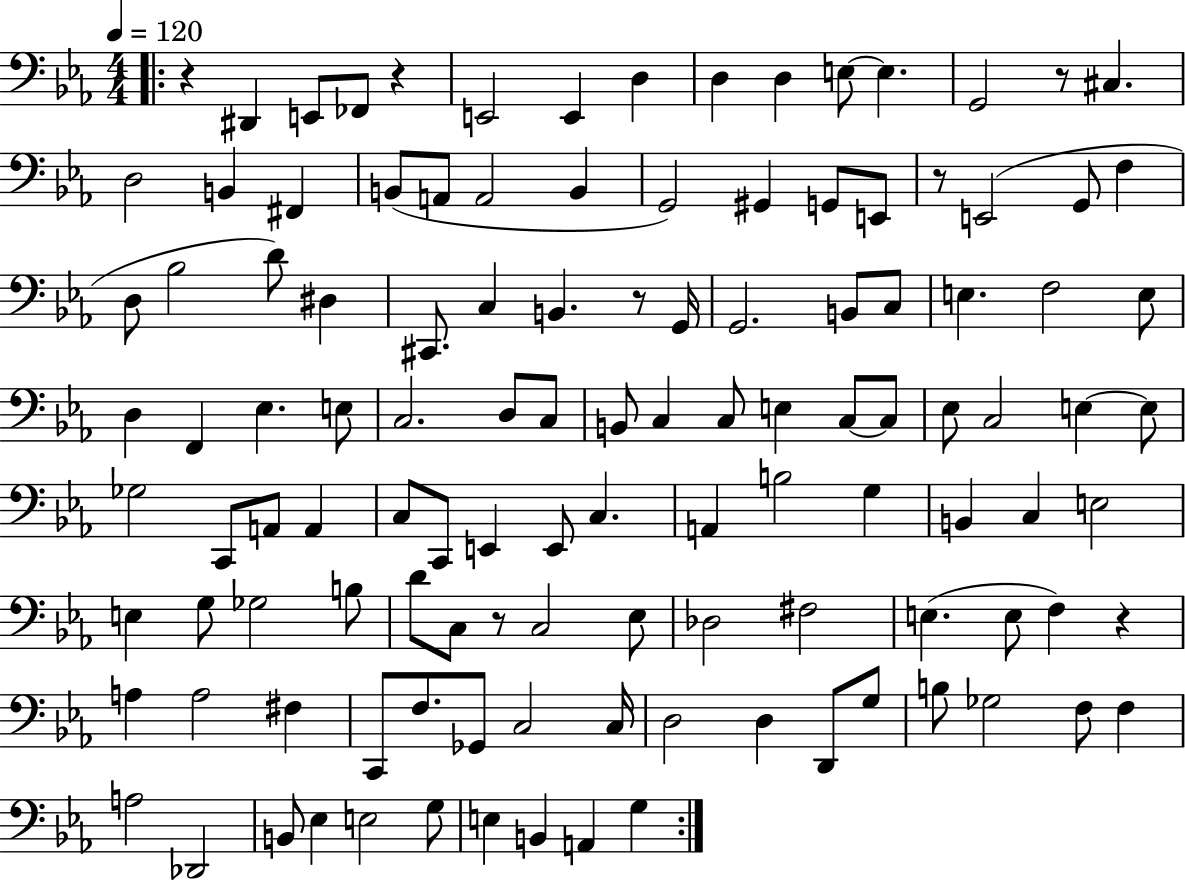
X:1
T:
M:4/4
L:1/8
Q:1/4=120
K:Eb clef=bass
|: z2 ^D,,2 =E,, _F,, z2 | =E,,4 =E,,2 D,2 | D,2 D,2 =E,- =E,3 | G,,4 z ^C,3 |
D,4 =B,,2 ^F,,2 | (=B,, =A,, =A,,4 =B,,2 | G,,4) ^G,,2 =G,, =E,, | z (=E,,4 G,, F,2 |
D, B,4 D) ^D,2 | ^C,,3/2 =C,2 =B,,3 z G,,/2 | G,,6 =B,, C, | =E,3 F,4 =E, |
D,2 F,,2 E,3 =E, | C,6 D, C, | =B,, C,2 C, =E,2 C,- C, | E, C,4 =E,2- =E, |
_G,4 C,, =A,, =A,,2 | C, C,, =E,,2 =E,, C,3 | =A,,2 =B,4 G,2 | =B,,2 C,2 =E,4 |
=E,2 G, _G,4 =B, | D C, z C,4 E, | _D,4 ^F,4 | (=E,3 =E, F,2) z2 |
=A,2 =A,4 ^F,2 | C,, F,3/2 _G,, C,4 C,/2 | D,4 D,2 D,, G, | =B, _G,4 F, F,2 |
=A,4 _D,,4 | =B,, E,2 =E,4 G, | =E,2 =B,,2 =A,,2 G,2 :|